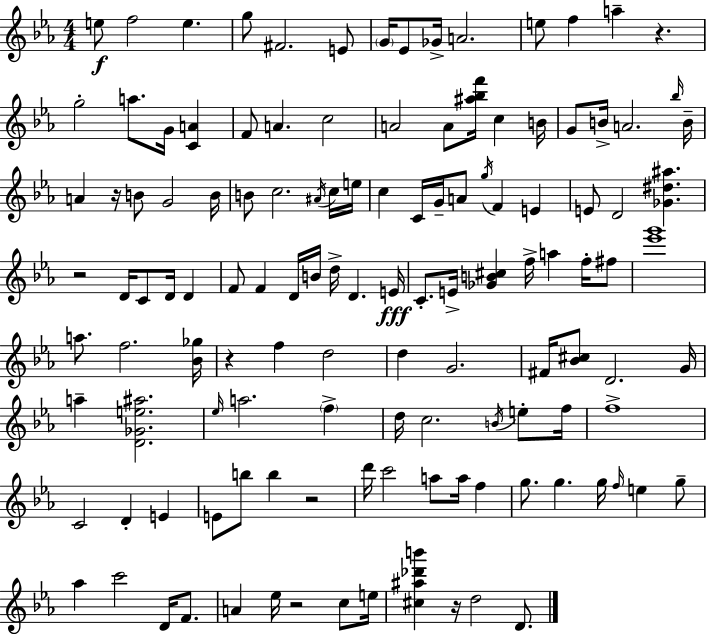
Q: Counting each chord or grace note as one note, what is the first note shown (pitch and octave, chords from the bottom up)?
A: E5